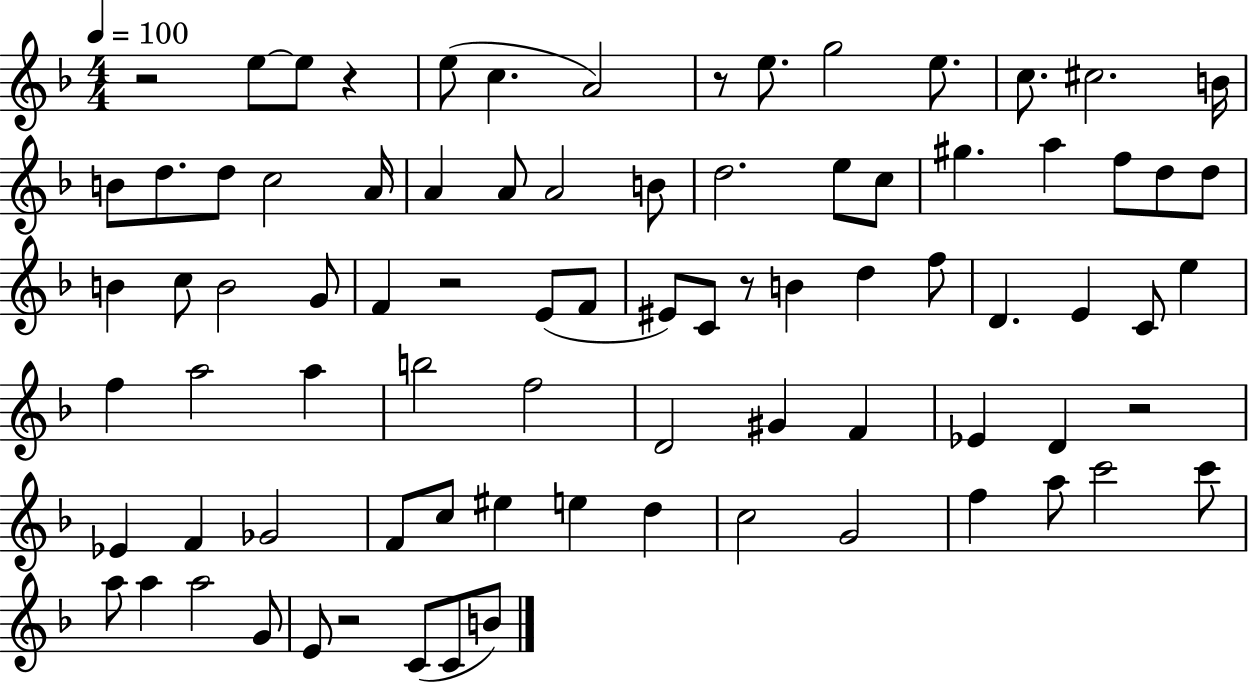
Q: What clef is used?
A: treble